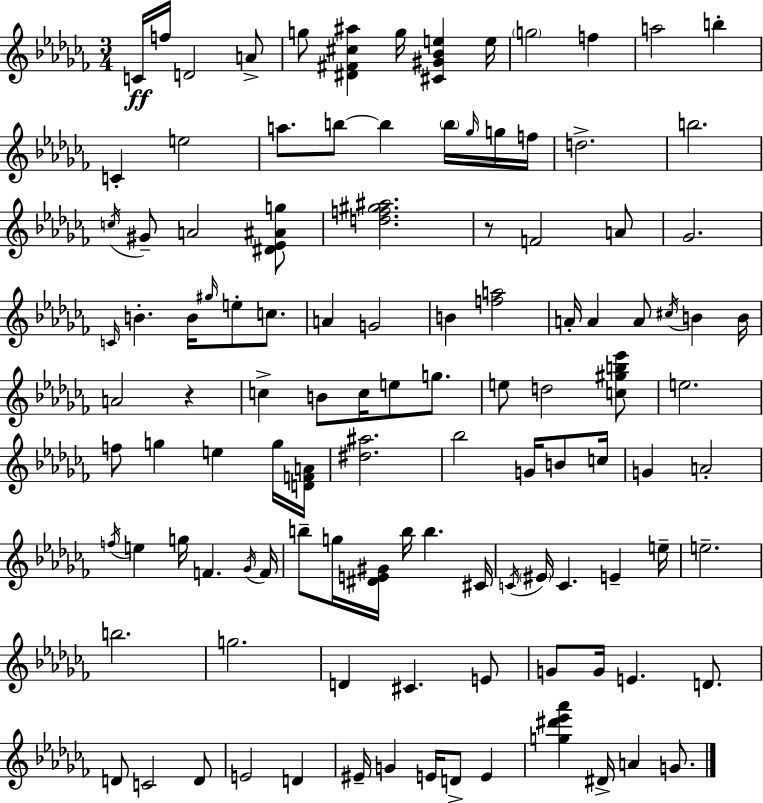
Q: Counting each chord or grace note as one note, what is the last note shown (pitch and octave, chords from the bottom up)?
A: G4